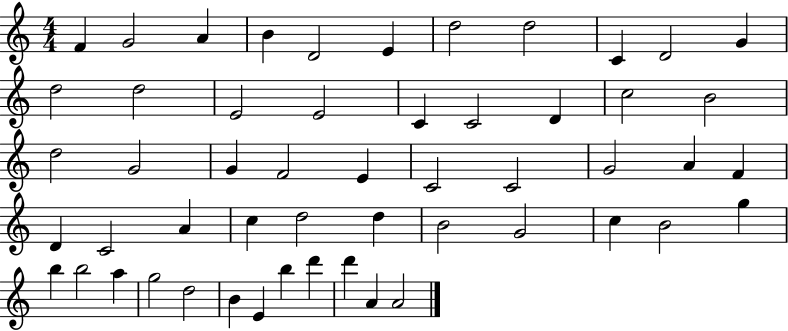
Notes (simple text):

F4/q G4/h A4/q B4/q D4/h E4/q D5/h D5/h C4/q D4/h G4/q D5/h D5/h E4/h E4/h C4/q C4/h D4/q C5/h B4/h D5/h G4/h G4/q F4/h E4/q C4/h C4/h G4/h A4/q F4/q D4/q C4/h A4/q C5/q D5/h D5/q B4/h G4/h C5/q B4/h G5/q B5/q B5/h A5/q G5/h D5/h B4/q E4/q B5/q D6/q D6/q A4/q A4/h